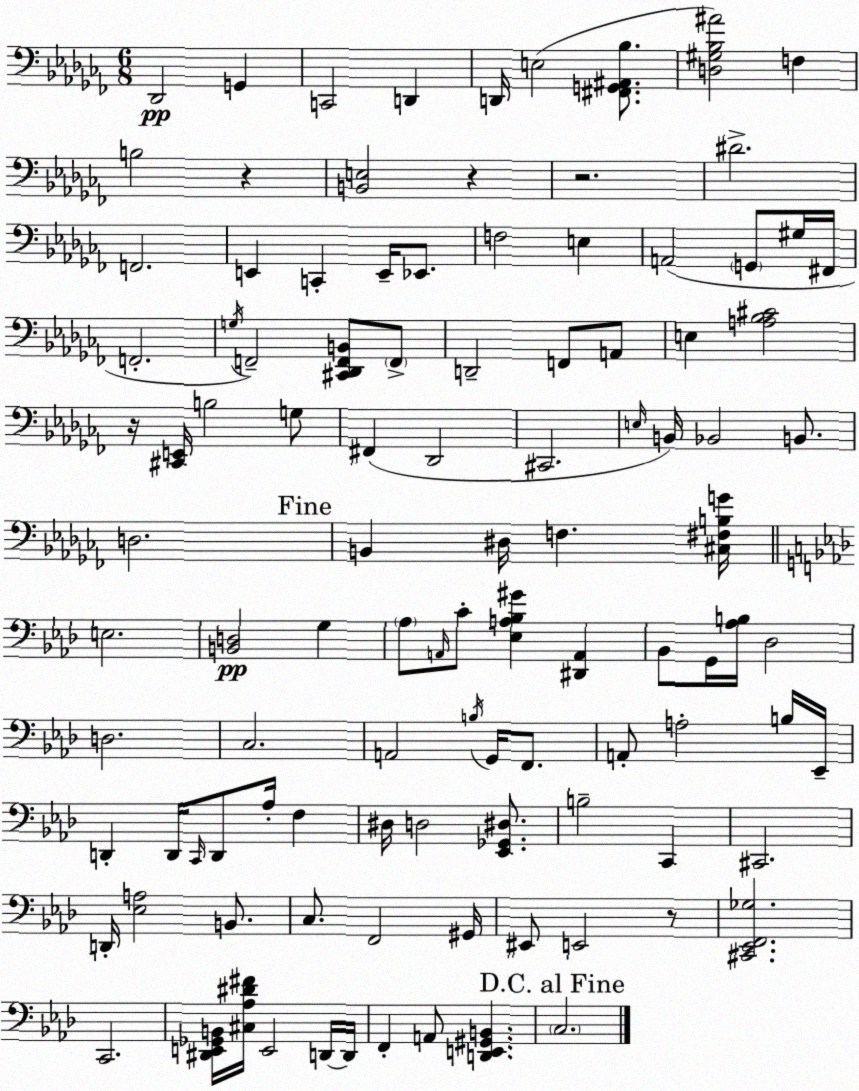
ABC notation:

X:1
T:
M:6/8
L:1/8
K:Abm clef=bass
!pp!D,,4 =G,,2 | =C,,4 =D,,2 | =D,,/2 (=E,4 [^F,,=G,,^A,,B,]3/2 | [=D,^G,B,^A]4) =F,2 |
=B,4 z2 | [=B,,=E,]4 z2 | z6 | !accent!^D6 |
=F,,6 | =E,,2 .=C,,2 !tenuto!=E,,/2 _E,,3/2 | =F,4 =E,2 | (=A,,4 =G,, ^G,/2 ^F,,/2 |
.=F,,6 | {/=G,/2} !tenuto!=F,,4) [^C,,D,,=F,,=B,,] !accent!=F,, | !tenuto!=D,,4 =F,, =A,, | =E,2 [=A,B,^C]4 |
z/2 [^C,,=E,,]/2 =B,4 =G, | (^F,,2 D,,4 | ^C,,6 | {=E,/2} =B,,/2) _B,,4 =B,,3/2 |
=D,6 "^Fine"| =B,,2 ^D,/2 =F,3 [^C,^F,=B,=G]/2 ||
K:Fm clef=bass
=E,6 | !pp![=B,,=D,]4 G,2 | A, {=A,,/2} .C [E,=A,B,^G]2 [^D,,=A,,]2 | B,, G,,/2 [A,=B,]/2 D,4 |
=D,6 | C,6 | =A,,4 {/=B,/2} G,,/2 F,,3/2 | .=A,, .=A,4 =B,/2 !tenuto!E,,/2 |
.=D,,2 =D,,/2 {C,,/2} =D,, .A,/2 F,2 | ^D,/2 =D,4 [E,,_G,,^D,]3/2 | !tenuto!=B,4 C,,2 | ^C,,6 |
.=D,,/2 [E,=A,]4 =B,,3/2 | C,3/2 F,,4 ^G,,/2 | ^E,, =E,,4 z | [^C,,E,,F,,_G,]6 |
C,,6 | [^D,,=E,,_G,,=B,,]/2 [^C,A,^D^F]/2 =E,,4 =D,,/2- =D,,/2 | .F,,2 =A,, [=D,,=E,,^G,,=B,,]3 | C,6 "^D.C. al Fine"|]